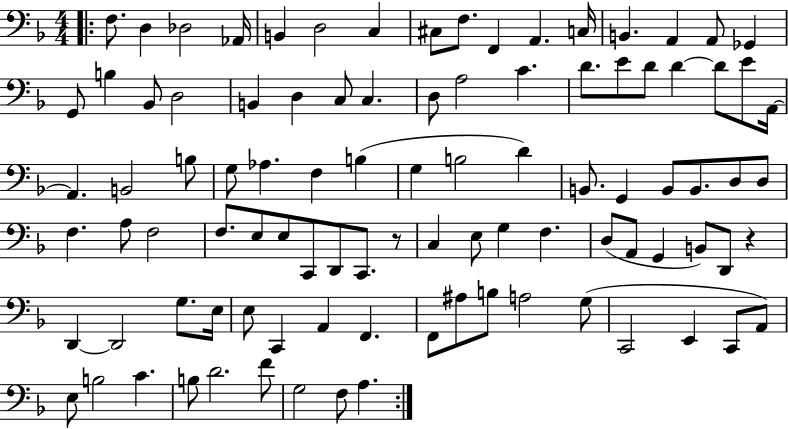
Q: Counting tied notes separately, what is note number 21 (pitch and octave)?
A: B2